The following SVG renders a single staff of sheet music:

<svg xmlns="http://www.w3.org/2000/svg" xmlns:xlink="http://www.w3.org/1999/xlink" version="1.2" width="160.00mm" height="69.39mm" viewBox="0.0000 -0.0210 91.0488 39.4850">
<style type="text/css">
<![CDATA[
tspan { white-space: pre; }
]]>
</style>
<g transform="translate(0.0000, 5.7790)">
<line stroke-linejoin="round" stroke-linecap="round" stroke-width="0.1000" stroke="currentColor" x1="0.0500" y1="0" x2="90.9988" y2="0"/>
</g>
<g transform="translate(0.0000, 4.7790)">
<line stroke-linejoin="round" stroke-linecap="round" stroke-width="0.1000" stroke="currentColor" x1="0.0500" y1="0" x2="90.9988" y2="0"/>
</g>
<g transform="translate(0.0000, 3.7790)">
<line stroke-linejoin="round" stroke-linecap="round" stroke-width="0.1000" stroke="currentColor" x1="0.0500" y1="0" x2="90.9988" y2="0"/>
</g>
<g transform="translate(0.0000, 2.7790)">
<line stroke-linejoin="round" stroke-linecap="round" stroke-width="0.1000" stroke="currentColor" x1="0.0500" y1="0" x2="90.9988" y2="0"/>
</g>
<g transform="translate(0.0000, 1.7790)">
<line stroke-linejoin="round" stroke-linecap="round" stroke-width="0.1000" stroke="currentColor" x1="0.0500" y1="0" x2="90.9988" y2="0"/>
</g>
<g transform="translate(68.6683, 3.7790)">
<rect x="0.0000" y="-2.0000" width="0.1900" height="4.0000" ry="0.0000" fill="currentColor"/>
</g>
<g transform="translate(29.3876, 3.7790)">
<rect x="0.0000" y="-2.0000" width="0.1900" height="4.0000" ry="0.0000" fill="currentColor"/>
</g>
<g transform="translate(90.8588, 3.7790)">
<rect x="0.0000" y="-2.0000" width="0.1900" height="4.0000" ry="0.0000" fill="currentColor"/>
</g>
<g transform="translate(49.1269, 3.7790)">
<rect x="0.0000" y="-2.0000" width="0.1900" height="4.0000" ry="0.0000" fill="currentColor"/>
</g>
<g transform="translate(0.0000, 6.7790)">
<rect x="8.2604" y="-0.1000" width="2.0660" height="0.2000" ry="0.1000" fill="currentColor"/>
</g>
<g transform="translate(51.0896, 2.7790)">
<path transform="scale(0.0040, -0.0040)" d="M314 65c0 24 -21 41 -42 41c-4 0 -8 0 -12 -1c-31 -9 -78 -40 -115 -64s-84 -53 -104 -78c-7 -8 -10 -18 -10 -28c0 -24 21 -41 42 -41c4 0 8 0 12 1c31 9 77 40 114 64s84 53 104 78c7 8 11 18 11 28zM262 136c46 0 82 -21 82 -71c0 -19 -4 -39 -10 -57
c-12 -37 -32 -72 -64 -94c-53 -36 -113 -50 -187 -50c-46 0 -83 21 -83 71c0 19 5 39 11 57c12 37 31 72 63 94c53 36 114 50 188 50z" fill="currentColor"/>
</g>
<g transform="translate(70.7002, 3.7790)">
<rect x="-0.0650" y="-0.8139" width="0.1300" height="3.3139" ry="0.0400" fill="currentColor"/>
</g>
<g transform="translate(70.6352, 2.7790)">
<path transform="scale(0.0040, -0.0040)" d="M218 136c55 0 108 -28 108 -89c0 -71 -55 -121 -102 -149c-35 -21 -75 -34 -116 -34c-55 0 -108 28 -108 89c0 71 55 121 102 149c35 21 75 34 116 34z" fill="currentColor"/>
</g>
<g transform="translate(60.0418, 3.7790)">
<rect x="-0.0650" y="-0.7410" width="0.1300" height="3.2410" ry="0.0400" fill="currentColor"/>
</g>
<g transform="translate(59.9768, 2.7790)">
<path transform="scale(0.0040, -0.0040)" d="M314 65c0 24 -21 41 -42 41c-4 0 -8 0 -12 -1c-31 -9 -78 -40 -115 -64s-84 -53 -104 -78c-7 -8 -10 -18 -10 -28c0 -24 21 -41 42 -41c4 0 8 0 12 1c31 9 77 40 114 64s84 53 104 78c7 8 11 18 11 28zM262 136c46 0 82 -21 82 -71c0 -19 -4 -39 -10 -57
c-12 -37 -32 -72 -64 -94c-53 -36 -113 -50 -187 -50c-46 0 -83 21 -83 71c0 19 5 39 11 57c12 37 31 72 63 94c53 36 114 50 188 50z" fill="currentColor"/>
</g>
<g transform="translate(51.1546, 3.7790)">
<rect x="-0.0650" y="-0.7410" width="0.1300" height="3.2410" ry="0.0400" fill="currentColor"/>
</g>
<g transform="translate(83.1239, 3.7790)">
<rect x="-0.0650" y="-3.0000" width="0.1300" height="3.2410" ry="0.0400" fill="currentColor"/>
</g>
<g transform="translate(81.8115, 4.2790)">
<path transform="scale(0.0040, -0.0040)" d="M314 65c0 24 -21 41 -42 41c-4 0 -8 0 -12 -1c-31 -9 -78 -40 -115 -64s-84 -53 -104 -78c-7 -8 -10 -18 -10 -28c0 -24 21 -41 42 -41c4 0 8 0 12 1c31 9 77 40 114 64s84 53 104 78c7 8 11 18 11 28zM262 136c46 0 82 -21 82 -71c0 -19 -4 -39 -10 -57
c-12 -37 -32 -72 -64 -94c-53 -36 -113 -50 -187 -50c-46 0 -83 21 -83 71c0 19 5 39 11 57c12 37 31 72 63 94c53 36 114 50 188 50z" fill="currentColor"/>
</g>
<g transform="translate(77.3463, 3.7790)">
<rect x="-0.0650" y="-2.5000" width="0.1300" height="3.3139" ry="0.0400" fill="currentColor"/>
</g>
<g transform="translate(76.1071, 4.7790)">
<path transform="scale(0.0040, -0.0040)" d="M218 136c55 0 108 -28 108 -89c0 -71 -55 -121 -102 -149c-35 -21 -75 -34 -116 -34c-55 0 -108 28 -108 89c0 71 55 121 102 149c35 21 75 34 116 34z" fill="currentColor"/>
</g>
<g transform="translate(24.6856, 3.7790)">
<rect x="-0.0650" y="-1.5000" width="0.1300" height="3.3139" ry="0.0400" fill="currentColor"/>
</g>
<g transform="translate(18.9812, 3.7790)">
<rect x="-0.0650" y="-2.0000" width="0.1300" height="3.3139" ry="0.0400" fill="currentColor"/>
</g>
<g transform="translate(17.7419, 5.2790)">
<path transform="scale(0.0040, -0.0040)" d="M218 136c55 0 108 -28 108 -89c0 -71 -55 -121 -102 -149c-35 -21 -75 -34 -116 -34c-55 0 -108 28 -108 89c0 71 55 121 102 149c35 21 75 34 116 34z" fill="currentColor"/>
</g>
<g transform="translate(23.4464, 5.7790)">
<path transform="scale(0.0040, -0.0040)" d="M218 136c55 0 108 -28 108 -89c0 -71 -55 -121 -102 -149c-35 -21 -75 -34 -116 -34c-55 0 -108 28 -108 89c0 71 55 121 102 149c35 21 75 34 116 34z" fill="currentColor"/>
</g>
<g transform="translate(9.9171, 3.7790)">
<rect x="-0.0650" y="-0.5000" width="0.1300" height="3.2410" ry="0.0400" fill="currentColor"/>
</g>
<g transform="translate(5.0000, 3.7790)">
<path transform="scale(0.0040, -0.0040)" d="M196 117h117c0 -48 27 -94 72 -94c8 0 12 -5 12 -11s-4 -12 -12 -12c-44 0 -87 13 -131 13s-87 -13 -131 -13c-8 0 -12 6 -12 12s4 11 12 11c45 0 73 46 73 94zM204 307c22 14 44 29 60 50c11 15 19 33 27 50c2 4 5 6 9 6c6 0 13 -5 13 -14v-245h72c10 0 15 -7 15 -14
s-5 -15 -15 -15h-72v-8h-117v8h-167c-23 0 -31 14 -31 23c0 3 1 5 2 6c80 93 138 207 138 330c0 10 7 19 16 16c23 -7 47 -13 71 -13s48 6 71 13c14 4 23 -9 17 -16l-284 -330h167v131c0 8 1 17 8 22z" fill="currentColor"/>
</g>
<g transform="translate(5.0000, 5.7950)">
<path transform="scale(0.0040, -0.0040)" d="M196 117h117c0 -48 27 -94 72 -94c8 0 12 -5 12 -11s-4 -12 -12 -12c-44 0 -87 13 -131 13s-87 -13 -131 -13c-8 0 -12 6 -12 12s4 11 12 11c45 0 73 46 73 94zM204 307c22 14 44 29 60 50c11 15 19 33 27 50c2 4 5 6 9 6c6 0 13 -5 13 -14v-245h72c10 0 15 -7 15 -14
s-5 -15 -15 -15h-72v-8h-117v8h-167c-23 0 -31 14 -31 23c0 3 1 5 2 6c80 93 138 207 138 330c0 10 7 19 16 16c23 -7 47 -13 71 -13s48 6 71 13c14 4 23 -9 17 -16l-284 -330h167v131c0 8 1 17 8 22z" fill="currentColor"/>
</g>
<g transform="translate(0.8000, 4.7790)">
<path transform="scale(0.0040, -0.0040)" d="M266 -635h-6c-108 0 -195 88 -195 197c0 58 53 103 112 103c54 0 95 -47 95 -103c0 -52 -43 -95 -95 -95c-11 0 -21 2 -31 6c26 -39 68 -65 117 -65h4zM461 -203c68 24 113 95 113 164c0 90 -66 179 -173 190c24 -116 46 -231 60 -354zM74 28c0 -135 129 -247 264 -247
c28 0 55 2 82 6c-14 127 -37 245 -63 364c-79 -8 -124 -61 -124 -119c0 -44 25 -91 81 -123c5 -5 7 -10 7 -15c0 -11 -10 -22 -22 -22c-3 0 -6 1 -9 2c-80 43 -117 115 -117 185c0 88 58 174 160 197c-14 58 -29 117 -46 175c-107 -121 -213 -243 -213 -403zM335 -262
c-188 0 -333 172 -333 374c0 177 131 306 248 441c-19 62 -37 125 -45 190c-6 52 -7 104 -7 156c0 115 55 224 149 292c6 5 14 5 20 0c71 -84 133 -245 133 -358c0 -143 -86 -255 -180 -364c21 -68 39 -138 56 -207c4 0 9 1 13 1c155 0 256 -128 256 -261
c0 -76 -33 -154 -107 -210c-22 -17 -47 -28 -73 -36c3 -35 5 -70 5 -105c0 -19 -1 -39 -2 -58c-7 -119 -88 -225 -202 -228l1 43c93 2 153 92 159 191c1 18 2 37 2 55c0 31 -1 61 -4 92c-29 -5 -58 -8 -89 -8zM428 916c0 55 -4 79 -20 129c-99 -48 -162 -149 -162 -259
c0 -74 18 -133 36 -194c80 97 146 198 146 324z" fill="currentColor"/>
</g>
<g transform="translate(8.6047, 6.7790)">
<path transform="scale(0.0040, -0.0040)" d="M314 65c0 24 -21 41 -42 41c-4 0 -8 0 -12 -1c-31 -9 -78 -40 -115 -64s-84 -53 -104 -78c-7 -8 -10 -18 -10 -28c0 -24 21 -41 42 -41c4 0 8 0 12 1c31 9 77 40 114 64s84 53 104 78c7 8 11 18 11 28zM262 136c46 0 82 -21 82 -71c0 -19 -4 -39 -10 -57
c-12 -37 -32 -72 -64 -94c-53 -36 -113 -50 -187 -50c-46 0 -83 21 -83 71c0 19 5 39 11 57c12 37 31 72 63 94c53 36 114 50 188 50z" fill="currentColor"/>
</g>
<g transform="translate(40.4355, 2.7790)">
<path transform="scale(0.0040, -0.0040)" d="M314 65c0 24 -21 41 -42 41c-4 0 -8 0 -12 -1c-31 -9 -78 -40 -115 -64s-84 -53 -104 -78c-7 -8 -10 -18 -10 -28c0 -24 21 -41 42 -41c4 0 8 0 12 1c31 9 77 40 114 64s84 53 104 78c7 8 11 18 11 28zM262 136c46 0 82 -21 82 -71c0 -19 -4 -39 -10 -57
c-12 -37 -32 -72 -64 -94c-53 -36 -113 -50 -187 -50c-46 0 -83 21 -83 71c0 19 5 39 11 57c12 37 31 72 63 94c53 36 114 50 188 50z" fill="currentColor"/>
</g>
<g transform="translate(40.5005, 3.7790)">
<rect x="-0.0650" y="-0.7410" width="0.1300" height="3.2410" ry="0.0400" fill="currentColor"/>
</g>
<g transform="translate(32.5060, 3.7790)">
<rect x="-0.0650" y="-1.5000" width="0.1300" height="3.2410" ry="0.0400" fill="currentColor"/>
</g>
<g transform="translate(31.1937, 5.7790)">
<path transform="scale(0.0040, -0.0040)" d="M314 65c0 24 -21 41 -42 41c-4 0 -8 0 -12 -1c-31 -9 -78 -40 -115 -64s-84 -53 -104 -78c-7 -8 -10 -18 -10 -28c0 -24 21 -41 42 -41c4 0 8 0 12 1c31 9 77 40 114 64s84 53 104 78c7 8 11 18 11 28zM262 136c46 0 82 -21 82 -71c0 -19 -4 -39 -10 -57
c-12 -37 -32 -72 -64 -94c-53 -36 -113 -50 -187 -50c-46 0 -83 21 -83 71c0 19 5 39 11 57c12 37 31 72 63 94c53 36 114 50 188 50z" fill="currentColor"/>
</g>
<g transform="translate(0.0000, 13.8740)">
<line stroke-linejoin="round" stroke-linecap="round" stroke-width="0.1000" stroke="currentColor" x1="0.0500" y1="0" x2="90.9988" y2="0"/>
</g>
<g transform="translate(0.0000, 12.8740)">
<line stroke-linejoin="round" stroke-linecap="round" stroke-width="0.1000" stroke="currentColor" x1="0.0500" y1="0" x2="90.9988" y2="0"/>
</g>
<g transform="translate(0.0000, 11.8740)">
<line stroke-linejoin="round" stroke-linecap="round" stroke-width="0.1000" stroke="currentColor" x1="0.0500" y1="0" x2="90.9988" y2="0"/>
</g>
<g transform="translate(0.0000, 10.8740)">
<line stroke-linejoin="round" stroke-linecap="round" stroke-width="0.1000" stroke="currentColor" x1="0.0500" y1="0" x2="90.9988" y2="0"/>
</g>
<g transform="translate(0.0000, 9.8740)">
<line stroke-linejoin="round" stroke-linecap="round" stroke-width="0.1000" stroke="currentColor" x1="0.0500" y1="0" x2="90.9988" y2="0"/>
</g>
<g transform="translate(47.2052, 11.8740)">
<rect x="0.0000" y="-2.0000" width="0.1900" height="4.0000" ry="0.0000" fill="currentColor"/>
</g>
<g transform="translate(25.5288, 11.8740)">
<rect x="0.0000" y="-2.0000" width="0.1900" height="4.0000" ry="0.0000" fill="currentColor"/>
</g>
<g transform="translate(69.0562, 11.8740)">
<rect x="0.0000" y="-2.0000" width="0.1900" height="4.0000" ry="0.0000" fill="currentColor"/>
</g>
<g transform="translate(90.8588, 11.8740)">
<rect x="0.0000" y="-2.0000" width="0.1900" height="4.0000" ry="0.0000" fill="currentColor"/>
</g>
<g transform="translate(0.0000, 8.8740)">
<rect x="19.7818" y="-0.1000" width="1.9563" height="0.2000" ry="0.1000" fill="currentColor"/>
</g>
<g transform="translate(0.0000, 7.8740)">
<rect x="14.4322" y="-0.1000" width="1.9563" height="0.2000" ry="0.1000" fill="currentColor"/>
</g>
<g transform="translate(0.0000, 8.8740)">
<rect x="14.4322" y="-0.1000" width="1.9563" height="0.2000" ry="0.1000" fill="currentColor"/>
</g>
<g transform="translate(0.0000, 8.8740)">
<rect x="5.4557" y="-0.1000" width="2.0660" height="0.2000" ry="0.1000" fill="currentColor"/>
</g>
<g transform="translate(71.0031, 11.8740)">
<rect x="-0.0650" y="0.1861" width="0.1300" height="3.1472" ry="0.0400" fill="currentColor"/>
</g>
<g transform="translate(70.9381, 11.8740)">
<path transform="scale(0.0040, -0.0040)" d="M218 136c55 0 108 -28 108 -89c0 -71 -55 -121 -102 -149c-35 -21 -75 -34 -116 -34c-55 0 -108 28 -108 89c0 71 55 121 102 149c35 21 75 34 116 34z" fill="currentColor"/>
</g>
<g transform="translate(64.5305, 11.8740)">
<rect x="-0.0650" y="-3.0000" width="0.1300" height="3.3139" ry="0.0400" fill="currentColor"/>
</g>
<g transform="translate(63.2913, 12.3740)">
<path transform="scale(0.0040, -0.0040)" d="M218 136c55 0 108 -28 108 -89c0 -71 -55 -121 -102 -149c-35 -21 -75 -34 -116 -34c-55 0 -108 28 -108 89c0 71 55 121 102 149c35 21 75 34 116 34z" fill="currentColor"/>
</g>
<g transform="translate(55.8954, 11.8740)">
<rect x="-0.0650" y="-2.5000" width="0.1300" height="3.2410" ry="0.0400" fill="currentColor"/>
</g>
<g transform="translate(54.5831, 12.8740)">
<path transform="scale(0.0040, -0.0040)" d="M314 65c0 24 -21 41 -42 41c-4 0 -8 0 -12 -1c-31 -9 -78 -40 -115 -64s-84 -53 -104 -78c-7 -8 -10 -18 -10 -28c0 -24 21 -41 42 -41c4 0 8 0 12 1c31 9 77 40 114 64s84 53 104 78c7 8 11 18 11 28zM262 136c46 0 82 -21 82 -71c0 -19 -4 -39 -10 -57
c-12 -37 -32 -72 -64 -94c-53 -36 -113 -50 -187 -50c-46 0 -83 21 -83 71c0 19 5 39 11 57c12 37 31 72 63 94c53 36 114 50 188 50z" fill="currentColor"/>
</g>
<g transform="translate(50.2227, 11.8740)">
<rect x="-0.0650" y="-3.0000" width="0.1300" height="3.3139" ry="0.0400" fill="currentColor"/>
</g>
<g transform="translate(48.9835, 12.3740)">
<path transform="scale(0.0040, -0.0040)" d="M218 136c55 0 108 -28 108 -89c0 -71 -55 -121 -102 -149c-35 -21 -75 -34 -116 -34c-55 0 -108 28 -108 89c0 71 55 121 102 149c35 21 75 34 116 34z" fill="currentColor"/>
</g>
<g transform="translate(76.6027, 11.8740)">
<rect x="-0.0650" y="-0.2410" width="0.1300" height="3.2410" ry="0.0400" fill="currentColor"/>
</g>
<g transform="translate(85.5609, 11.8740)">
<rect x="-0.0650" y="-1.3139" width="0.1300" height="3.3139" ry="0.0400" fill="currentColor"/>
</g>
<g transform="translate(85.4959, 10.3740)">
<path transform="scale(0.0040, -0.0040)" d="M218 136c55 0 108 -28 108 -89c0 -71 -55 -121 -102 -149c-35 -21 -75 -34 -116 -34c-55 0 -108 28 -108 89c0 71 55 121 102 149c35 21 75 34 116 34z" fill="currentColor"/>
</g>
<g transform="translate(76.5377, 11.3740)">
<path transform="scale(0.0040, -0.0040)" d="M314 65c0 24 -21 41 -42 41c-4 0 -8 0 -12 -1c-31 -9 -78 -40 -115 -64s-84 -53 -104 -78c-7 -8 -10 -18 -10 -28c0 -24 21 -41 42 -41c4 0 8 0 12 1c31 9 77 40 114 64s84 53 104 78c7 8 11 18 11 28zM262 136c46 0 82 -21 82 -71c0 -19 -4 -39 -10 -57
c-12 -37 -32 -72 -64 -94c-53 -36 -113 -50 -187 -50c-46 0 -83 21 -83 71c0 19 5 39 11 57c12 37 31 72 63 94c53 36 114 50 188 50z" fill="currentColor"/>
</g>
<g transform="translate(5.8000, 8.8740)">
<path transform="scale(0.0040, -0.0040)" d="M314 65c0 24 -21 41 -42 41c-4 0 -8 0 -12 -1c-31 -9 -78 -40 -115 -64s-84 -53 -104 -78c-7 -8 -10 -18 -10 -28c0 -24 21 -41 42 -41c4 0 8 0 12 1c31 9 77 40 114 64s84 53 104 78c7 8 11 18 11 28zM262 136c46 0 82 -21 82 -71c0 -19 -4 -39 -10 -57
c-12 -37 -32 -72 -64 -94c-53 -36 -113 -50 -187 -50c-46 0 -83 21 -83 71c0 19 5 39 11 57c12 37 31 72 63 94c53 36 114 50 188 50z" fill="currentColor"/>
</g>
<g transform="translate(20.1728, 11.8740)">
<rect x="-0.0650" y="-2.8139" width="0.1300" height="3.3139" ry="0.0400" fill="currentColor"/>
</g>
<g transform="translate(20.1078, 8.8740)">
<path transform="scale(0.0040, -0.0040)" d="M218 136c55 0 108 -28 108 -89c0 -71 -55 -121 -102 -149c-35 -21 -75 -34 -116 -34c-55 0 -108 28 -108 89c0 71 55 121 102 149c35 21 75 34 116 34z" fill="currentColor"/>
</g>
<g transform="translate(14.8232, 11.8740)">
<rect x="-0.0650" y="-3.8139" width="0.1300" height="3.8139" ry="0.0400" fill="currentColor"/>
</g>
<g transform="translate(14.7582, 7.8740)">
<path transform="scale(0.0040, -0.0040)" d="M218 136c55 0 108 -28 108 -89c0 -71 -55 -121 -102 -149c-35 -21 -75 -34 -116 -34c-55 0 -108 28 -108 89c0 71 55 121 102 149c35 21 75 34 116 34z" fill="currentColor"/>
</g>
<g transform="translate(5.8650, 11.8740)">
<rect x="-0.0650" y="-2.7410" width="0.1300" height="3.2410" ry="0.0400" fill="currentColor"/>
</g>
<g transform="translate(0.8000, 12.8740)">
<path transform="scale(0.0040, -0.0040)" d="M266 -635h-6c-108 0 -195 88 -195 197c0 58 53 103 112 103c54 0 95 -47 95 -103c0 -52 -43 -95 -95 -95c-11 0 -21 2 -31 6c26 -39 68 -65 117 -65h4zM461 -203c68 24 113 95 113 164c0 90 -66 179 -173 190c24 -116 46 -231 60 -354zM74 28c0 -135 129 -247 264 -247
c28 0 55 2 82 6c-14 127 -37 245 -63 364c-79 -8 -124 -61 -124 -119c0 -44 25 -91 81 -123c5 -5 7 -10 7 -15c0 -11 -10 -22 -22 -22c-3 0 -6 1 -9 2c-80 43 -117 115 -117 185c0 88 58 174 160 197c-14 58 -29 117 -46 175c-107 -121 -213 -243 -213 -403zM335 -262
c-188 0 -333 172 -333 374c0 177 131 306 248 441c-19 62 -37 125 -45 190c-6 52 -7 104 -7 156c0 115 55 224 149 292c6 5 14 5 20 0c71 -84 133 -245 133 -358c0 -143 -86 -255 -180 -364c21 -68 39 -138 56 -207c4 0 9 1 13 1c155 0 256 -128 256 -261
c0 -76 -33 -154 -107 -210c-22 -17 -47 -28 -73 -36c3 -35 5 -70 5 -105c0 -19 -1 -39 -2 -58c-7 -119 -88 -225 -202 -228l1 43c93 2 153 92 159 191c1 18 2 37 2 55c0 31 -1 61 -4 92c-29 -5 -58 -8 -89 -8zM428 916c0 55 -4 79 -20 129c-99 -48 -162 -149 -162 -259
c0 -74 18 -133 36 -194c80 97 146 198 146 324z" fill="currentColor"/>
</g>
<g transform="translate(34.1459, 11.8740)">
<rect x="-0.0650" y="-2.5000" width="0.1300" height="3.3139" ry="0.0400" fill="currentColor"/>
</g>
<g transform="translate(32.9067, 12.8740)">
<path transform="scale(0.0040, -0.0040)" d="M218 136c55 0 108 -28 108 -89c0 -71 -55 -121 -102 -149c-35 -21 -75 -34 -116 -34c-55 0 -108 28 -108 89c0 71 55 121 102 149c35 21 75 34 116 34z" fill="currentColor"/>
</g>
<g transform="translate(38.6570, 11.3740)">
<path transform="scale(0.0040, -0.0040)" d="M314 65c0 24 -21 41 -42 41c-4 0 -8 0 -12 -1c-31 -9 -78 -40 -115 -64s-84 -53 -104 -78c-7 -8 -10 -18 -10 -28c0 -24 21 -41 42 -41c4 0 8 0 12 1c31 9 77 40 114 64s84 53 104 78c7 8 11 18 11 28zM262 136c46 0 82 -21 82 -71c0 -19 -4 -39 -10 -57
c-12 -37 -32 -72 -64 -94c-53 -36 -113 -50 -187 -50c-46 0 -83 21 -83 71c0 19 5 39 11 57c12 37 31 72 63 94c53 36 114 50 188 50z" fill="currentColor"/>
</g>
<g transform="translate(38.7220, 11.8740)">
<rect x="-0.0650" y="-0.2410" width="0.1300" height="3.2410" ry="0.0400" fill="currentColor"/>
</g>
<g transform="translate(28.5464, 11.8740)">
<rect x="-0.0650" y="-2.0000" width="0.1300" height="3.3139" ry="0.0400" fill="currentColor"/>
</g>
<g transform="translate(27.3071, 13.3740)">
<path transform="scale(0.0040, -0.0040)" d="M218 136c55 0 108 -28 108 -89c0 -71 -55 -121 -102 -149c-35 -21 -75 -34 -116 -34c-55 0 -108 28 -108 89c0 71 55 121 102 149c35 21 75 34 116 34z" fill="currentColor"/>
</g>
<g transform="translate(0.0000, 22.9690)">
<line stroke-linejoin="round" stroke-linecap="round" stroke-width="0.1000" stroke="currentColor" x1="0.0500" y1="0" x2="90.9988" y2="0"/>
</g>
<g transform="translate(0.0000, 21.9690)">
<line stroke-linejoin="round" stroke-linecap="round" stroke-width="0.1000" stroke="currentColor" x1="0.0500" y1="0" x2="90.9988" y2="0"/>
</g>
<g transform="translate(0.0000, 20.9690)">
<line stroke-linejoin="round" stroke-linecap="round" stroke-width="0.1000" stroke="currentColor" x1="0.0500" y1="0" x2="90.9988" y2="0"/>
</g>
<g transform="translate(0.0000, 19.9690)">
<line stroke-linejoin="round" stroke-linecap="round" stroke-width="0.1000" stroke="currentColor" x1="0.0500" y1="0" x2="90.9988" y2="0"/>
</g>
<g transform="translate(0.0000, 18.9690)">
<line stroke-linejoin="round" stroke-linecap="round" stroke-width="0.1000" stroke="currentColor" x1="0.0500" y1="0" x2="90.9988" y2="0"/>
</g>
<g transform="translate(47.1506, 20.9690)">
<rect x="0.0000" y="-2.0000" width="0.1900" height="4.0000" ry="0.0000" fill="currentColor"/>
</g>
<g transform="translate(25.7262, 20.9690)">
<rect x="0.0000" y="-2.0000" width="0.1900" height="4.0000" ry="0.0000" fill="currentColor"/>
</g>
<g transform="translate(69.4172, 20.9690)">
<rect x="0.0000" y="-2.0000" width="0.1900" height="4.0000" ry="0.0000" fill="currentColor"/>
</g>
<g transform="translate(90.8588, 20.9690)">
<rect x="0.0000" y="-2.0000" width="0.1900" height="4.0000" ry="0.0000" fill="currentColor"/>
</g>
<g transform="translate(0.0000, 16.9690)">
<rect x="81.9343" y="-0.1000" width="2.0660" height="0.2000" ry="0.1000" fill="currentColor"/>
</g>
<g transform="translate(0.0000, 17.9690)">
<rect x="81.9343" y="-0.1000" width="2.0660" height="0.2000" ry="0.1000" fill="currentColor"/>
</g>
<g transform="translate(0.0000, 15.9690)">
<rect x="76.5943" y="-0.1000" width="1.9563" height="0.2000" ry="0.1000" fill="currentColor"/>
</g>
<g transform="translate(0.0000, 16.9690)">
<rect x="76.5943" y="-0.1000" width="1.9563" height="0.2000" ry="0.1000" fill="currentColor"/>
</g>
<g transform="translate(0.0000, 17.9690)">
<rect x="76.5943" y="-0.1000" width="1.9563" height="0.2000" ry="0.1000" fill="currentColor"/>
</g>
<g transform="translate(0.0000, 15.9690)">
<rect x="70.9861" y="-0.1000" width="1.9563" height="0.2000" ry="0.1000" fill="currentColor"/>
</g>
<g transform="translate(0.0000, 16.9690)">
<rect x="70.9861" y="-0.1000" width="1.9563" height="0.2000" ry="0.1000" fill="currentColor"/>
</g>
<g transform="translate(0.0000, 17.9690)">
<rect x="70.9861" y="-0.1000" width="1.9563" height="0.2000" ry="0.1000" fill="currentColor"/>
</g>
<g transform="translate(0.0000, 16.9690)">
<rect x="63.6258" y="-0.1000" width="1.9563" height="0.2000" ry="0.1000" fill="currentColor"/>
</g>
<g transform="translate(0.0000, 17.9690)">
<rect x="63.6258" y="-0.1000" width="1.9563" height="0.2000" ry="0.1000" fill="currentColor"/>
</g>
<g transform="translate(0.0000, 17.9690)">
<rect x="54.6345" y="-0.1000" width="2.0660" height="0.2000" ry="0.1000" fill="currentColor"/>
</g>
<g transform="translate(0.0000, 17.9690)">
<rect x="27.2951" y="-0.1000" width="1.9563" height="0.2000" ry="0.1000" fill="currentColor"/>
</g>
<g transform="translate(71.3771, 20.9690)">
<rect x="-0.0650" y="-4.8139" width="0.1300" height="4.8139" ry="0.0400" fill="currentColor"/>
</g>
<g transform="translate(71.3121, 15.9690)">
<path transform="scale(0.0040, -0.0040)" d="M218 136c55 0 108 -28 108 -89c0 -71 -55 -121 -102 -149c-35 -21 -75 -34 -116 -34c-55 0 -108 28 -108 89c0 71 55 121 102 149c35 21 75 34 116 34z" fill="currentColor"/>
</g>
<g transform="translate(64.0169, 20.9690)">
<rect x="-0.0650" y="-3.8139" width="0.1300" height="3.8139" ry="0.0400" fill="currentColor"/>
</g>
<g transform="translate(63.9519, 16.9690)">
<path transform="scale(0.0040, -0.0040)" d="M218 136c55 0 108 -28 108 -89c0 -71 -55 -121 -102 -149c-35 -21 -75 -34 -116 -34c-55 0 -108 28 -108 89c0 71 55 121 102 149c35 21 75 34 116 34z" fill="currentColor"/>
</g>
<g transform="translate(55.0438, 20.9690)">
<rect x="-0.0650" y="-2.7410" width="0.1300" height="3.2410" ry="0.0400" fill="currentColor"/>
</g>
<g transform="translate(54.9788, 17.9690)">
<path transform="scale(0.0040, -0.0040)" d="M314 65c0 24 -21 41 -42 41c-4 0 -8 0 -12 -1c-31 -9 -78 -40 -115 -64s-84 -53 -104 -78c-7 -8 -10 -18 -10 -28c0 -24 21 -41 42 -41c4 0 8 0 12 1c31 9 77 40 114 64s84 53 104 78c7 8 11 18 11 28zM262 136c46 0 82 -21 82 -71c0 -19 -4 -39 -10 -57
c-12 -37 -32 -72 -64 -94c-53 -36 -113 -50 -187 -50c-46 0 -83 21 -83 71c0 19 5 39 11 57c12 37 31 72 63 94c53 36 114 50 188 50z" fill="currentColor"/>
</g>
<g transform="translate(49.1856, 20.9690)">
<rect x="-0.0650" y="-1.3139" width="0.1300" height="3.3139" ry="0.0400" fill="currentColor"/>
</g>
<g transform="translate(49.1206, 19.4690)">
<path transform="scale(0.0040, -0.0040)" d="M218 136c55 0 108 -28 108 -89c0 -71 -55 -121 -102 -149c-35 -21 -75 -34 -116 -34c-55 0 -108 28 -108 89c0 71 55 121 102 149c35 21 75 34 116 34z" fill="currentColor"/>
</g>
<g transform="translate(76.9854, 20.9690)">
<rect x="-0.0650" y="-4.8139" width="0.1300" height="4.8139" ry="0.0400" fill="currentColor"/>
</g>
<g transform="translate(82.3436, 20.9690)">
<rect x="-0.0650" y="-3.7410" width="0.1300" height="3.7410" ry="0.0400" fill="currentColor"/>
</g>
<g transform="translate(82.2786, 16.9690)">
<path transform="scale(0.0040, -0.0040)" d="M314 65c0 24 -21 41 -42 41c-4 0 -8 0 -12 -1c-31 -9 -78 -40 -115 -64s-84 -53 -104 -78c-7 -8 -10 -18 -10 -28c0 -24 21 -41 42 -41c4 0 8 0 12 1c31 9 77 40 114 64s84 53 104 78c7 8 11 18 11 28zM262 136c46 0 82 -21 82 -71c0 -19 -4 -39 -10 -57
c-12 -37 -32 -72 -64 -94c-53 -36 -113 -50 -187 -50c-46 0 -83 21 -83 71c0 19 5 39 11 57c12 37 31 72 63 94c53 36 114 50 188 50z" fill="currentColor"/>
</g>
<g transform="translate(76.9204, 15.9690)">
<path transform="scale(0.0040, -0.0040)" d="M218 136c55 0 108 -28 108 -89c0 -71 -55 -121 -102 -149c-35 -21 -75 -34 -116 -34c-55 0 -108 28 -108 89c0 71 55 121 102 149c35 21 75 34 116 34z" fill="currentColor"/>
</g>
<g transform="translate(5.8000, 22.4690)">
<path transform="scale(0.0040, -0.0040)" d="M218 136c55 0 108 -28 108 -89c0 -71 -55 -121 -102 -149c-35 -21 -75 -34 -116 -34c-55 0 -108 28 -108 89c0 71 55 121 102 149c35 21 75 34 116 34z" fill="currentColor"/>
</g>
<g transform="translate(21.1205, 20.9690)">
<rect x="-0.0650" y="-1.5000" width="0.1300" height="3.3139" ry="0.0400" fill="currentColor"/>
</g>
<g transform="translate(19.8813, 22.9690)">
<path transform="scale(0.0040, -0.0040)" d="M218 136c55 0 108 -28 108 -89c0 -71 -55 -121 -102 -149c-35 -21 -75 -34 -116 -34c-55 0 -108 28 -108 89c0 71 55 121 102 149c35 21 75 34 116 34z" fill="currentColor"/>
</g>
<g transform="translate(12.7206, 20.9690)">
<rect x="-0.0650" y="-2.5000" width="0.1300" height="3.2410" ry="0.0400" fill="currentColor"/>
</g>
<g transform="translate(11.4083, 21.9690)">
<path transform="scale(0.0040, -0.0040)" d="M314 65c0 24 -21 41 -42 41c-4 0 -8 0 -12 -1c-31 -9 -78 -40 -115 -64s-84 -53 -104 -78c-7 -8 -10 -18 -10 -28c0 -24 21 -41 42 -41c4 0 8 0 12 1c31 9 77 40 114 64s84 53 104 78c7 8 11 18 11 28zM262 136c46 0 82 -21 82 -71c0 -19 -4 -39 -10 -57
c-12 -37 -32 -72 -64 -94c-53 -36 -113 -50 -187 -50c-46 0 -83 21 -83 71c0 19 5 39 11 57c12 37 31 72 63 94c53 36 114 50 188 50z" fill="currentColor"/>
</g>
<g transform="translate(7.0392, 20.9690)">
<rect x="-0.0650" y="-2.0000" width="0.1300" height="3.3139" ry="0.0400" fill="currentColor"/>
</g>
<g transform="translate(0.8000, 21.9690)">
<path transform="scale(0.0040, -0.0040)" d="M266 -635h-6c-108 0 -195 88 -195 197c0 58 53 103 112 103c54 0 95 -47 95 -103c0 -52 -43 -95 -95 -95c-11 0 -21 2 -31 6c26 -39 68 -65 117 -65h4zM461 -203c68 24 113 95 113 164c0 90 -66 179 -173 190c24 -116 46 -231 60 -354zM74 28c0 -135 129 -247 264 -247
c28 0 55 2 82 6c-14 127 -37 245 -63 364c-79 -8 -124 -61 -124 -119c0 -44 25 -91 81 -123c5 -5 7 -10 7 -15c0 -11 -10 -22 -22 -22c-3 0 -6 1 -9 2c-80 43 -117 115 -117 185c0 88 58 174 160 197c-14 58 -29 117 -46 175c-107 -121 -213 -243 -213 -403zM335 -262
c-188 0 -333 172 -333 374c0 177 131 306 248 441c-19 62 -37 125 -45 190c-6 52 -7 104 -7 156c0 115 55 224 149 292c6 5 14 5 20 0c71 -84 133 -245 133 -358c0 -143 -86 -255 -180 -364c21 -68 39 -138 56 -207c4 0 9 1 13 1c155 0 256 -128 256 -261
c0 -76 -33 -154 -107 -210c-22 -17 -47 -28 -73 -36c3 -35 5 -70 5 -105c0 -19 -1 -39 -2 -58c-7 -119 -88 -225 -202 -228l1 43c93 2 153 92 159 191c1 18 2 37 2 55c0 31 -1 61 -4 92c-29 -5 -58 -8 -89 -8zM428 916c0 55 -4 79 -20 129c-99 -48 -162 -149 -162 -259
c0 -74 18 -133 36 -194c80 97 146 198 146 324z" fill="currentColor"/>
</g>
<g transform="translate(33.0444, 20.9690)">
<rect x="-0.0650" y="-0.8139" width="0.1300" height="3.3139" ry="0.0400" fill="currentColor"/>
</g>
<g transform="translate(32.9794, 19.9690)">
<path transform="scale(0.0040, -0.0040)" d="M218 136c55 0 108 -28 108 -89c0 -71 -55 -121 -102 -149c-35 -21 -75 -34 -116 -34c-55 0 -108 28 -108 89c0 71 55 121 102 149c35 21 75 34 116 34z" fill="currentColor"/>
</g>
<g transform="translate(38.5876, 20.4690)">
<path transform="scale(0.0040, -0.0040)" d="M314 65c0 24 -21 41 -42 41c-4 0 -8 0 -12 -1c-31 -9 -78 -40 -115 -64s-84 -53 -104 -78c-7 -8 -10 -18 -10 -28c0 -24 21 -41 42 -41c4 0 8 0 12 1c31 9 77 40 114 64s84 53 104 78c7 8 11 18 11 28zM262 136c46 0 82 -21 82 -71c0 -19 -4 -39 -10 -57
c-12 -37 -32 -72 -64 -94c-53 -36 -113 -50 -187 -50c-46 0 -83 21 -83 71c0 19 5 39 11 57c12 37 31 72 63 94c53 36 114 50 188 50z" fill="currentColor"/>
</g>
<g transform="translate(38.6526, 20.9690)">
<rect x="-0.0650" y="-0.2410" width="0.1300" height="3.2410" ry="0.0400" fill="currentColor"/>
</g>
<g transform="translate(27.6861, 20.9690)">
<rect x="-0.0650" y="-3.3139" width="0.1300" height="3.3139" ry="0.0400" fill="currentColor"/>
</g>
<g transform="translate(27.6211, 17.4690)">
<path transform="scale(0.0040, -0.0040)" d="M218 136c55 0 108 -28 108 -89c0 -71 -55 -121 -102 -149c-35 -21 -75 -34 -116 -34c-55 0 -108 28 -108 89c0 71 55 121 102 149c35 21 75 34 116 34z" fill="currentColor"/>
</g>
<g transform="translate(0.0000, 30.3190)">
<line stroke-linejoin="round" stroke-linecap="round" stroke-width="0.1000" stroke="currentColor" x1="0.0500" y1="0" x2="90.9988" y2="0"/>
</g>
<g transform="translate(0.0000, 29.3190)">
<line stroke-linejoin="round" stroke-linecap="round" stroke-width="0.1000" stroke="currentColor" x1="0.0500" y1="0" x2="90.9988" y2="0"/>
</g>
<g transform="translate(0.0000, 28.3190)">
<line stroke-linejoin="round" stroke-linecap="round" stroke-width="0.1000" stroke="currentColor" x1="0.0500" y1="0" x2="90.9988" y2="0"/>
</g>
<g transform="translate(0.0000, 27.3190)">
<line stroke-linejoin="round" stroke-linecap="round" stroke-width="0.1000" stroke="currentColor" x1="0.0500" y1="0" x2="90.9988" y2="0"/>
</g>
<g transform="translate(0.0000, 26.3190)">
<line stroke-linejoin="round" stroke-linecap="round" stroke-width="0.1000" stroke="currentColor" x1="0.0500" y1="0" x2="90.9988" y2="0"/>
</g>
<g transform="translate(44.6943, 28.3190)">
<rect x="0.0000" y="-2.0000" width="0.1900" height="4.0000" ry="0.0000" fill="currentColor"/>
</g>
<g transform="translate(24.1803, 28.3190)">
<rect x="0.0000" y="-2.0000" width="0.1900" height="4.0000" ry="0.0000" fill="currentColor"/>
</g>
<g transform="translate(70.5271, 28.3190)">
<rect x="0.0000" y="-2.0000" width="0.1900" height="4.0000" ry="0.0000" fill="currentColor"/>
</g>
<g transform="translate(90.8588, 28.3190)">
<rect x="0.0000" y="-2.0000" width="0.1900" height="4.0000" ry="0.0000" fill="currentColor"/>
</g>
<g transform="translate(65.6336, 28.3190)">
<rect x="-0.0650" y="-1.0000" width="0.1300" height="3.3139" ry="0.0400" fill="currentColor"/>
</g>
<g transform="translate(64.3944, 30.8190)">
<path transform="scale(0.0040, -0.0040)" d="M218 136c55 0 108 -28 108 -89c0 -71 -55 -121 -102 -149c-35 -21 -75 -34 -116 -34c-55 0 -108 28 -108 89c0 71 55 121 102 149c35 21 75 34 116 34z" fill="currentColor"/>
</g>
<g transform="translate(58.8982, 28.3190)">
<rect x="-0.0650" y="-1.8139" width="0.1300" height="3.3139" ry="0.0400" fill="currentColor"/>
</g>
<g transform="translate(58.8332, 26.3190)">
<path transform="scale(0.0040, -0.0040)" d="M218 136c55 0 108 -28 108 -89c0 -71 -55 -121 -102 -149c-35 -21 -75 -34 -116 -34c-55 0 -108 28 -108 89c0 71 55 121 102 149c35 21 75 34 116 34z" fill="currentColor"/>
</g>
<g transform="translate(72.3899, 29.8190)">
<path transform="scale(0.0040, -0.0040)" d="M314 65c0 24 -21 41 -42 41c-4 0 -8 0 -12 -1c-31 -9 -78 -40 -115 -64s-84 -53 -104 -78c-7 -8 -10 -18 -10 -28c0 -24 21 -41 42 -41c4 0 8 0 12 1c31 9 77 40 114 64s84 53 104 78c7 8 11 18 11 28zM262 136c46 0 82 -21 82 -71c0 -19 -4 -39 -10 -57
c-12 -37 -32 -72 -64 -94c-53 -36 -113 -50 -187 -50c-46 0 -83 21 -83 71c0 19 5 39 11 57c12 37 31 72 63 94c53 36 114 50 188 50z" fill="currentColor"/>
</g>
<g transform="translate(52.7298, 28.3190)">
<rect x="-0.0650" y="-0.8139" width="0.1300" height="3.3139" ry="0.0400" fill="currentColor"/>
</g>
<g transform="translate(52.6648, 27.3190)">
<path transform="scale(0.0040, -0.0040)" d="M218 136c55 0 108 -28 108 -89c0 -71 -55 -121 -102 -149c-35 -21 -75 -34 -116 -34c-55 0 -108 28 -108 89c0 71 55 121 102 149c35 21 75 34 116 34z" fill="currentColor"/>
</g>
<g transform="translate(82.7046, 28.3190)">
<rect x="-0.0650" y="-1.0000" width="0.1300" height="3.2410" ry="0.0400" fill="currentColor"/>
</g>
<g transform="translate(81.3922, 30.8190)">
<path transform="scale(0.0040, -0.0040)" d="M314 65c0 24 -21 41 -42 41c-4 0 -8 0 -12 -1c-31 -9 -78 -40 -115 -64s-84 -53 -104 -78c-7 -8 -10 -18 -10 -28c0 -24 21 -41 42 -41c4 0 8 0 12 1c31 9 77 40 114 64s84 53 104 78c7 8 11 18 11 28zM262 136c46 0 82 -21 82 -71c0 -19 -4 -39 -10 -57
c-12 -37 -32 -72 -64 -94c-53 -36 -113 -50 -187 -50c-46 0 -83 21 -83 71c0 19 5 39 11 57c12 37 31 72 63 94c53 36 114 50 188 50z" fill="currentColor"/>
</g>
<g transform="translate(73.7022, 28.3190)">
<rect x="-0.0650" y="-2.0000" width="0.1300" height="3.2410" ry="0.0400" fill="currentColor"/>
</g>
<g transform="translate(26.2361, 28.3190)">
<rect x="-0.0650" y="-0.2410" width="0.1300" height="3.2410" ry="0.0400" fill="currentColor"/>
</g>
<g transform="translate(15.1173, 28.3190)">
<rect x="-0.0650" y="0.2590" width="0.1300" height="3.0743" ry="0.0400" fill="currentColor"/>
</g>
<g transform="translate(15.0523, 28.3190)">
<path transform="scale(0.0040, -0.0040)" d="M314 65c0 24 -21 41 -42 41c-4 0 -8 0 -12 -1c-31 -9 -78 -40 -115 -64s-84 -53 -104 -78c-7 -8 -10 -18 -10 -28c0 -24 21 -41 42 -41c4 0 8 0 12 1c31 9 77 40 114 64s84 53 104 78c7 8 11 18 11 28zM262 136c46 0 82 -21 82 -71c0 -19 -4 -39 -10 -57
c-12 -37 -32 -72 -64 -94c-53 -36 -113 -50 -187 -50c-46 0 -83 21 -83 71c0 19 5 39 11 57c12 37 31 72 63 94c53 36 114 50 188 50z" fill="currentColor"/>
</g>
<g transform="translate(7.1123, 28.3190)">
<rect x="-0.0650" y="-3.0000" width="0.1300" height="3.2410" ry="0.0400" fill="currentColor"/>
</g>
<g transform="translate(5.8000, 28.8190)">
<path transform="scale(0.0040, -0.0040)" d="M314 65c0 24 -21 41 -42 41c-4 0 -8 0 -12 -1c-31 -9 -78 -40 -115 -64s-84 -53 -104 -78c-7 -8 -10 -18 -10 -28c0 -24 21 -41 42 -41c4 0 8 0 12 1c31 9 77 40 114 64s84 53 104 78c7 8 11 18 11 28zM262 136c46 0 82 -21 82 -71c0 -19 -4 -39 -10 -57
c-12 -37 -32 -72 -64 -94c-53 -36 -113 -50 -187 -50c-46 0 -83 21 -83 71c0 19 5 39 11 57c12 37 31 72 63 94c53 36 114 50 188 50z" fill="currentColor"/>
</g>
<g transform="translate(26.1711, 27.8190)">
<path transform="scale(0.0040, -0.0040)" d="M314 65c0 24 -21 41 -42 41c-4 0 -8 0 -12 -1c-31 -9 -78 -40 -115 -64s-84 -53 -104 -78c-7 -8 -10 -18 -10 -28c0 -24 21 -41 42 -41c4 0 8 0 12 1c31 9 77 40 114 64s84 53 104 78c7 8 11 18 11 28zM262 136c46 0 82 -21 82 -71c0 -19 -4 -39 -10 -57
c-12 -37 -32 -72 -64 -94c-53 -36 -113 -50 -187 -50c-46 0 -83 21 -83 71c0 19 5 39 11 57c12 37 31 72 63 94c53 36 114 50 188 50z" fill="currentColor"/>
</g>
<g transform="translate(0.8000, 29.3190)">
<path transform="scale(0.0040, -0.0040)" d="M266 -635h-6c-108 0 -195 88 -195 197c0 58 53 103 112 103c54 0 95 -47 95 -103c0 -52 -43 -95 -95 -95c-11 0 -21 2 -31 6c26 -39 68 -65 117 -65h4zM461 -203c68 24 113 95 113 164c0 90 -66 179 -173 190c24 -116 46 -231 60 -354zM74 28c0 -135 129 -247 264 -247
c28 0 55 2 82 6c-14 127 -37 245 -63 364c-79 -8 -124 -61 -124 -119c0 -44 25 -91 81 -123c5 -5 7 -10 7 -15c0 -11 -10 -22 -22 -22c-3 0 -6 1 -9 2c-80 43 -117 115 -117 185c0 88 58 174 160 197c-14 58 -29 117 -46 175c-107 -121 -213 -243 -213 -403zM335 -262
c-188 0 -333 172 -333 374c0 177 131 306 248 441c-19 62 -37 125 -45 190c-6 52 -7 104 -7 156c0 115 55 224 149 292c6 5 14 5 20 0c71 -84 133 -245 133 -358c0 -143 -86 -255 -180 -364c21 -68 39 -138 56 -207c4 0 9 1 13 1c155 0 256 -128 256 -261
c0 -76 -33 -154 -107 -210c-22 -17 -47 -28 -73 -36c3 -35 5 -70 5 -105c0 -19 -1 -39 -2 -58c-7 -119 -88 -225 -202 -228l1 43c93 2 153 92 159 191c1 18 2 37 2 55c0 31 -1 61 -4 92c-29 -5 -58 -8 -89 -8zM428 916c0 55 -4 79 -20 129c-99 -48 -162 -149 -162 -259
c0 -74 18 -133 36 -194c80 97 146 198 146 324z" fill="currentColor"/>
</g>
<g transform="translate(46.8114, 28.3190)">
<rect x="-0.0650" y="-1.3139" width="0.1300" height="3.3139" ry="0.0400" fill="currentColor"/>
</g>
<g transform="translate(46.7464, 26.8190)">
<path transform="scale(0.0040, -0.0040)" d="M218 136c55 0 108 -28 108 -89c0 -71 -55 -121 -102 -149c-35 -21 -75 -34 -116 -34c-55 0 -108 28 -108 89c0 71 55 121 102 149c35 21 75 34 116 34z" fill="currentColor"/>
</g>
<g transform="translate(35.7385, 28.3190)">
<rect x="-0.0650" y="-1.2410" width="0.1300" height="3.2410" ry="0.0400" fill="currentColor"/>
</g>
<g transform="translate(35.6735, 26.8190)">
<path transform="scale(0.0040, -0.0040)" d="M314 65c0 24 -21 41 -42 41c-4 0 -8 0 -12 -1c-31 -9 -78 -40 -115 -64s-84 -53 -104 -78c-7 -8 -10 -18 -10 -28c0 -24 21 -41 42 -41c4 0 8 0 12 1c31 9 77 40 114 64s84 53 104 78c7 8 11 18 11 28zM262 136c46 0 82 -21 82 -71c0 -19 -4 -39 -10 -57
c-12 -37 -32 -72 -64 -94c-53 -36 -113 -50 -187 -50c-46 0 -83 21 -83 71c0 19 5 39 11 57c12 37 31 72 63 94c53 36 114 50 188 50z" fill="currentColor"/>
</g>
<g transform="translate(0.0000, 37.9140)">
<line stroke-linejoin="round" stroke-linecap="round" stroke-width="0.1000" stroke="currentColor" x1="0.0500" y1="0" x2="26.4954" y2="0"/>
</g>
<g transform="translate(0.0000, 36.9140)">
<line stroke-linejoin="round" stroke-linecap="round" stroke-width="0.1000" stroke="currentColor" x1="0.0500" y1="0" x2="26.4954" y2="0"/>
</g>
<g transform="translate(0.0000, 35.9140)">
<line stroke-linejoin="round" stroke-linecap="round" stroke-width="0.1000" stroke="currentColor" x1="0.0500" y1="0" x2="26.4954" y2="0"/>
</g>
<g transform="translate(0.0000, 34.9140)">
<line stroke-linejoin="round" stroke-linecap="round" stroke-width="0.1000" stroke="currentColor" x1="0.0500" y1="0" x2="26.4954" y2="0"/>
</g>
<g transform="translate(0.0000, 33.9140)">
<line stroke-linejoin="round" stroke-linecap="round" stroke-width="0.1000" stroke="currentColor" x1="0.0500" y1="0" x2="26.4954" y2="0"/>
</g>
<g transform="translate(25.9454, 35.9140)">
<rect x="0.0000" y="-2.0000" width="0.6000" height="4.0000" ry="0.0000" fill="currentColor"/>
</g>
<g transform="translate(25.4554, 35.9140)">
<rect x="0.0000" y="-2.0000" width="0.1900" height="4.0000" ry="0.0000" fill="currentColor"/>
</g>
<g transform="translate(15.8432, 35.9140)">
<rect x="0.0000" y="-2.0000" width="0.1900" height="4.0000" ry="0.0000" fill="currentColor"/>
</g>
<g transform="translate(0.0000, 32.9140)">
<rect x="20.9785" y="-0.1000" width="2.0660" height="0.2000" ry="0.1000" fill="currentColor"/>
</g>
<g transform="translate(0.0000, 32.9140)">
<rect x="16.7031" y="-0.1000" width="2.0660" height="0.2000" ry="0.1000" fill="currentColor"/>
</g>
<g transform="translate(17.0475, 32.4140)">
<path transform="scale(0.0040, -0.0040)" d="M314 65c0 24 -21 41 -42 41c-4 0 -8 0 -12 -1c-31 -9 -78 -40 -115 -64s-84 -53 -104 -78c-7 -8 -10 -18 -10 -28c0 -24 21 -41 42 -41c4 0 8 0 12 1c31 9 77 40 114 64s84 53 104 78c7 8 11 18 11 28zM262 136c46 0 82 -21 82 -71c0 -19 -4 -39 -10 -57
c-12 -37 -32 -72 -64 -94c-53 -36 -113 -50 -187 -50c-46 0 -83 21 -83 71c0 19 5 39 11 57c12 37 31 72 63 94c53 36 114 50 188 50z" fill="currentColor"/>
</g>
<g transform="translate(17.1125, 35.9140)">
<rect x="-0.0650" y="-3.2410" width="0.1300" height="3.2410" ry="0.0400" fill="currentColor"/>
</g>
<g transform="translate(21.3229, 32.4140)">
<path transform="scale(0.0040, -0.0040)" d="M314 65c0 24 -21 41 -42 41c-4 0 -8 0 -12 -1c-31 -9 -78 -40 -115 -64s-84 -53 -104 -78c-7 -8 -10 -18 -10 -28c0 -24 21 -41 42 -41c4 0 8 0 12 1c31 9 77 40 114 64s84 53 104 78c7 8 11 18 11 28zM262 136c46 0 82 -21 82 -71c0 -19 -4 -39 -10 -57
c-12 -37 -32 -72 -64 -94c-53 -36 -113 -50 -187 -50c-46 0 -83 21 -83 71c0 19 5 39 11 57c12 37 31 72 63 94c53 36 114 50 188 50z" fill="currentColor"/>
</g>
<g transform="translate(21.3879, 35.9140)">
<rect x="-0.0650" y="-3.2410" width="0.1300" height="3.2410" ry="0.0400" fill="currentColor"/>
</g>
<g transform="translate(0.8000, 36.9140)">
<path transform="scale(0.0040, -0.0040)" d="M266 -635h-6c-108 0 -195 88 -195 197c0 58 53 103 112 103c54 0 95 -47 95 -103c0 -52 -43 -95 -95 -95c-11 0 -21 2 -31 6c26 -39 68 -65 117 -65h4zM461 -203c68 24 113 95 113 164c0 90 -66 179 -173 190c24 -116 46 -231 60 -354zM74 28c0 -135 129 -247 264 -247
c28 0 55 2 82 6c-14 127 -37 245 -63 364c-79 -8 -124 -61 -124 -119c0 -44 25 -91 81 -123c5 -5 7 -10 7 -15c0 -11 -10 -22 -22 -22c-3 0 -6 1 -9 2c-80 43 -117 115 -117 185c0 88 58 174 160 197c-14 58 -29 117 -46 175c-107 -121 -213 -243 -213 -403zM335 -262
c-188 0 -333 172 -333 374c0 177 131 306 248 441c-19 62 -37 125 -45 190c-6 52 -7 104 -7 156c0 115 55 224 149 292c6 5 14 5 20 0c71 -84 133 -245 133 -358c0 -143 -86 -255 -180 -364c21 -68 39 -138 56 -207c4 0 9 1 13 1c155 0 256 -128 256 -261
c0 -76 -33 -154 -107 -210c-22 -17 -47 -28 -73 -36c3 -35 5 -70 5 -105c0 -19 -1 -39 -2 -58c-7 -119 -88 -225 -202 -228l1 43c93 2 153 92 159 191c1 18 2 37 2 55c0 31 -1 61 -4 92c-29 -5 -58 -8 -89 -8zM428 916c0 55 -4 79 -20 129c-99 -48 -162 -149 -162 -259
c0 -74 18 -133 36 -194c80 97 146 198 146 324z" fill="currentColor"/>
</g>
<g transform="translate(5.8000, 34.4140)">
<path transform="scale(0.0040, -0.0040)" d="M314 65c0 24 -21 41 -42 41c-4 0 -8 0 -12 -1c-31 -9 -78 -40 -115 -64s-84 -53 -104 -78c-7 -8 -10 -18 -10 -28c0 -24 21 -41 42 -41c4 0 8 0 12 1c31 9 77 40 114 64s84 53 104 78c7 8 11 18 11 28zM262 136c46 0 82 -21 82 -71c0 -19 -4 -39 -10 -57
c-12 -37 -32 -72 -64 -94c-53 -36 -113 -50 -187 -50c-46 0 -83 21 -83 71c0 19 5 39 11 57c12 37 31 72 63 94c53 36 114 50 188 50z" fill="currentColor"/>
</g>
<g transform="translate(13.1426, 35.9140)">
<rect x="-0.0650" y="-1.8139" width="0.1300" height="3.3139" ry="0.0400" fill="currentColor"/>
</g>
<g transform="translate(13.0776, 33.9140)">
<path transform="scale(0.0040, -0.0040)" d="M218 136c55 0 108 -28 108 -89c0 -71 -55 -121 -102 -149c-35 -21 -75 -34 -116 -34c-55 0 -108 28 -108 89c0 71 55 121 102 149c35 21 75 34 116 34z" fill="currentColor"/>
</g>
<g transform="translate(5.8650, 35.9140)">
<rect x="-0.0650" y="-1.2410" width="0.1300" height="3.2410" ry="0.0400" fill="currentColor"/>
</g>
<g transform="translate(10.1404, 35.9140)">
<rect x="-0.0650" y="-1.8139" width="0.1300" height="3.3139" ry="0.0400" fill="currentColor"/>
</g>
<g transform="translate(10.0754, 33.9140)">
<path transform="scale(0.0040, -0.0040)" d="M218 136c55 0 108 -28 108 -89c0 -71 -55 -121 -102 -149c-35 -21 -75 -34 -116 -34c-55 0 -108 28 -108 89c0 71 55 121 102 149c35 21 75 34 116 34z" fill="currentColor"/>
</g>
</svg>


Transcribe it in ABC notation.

X:1
T:
M:4/4
L:1/8
K:C
C4 F2 E2 | E4 d4 | d4 d4 | d2 G2 A4 |
a4 c'2 a2 | F2 G2 c4 | A2 G4 A2 | B2 c4 e2 |
F2 G4 E2 | b2 d2 c4 | e2 a4 c'2 | e'2 e'2 c'4 |
A4 B4 | c4 e4 | e2 d2 f2 D2 | F4 D4 |
e4 f2 f2 | b4 b4 |]